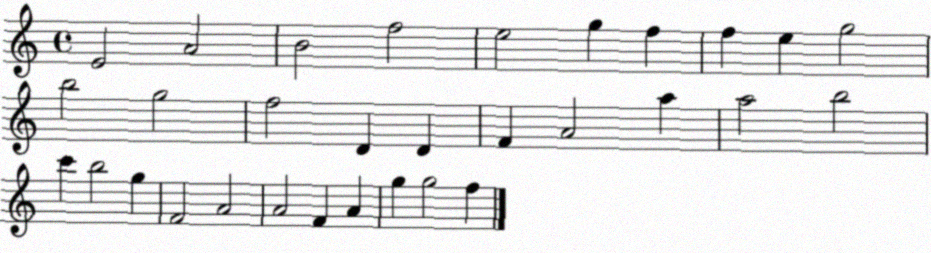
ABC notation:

X:1
T:
M:C
L:1/8
K:C
E4 A4 | B4 f4 | e4 g2 f2 | f2 e2 g4 |
b4 g4 | f4 D2 D2 | F2 A4 a2 | a4 b4 |
c'2 b4 g2 | F4 A4 | A4 F2 A2 | g2 g4 f2 |]